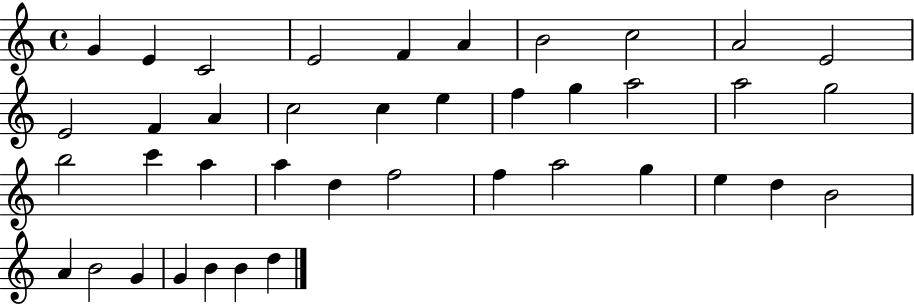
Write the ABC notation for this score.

X:1
T:
M:C
L:1/8
K:C
G2 E2 C4 | E4 F2 A2 | B4 c4 | A4 E4 |
E4 F2 A2 | c4 c2 e2 | f2 g2 a4 | a4 g4 |
b4 c'2 a2 | a2 d2 f4 | f2 a4 g2 | e2 d2 B4 |
A2 B4 G2 | G2 B2 B2 d2 |]